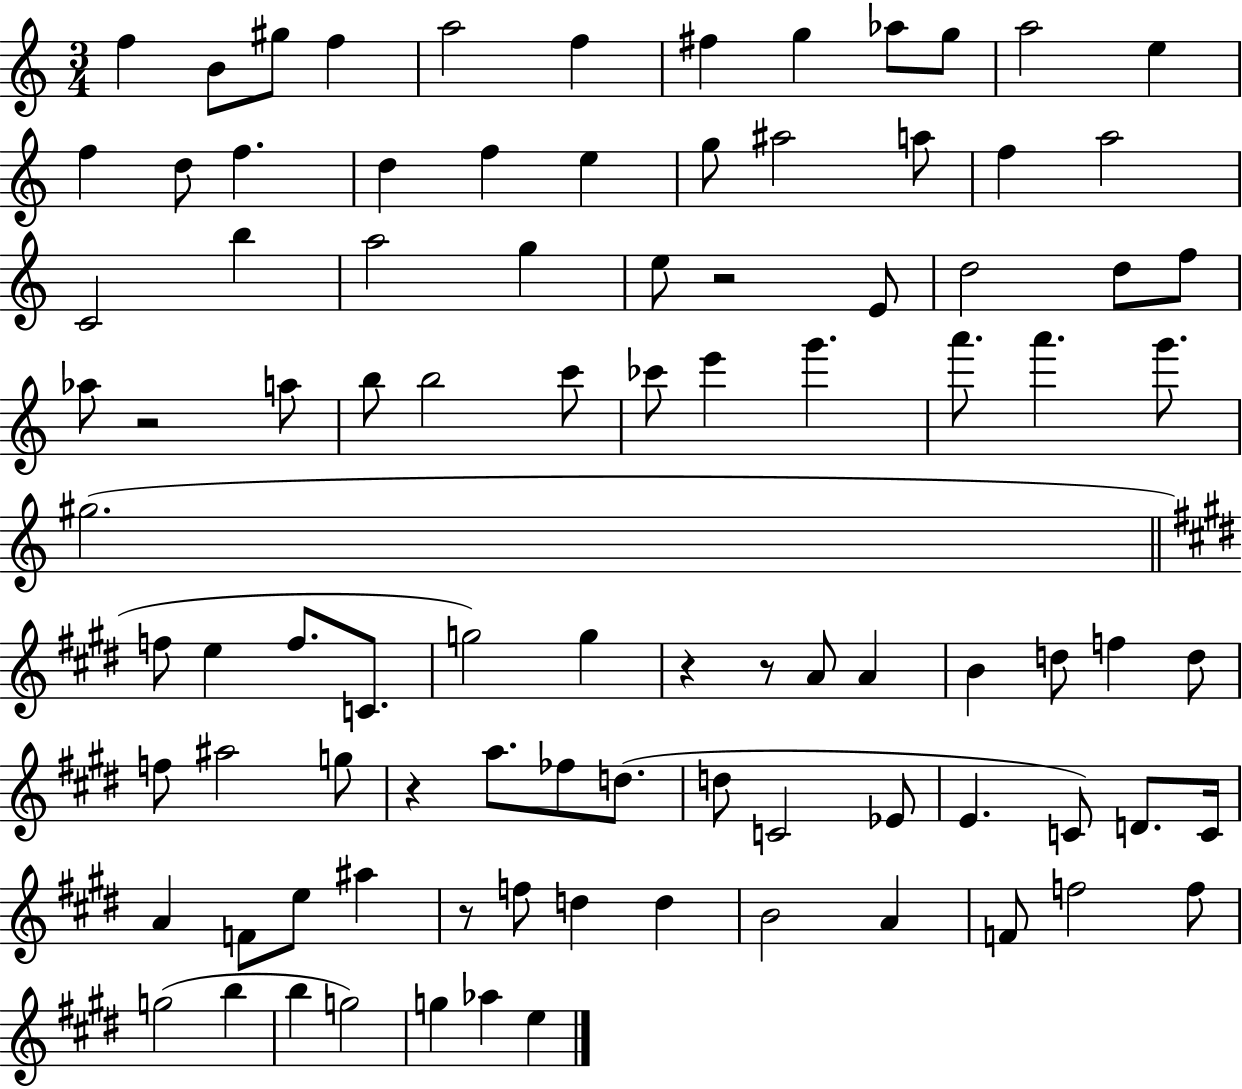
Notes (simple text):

F5/q B4/e G#5/e F5/q A5/h F5/q F#5/q G5/q Ab5/e G5/e A5/h E5/q F5/q D5/e F5/q. D5/q F5/q E5/q G5/e A#5/h A5/e F5/q A5/h C4/h B5/q A5/h G5/q E5/e R/h E4/e D5/h D5/e F5/e Ab5/e R/h A5/e B5/e B5/h C6/e Cb6/e E6/q G6/q. A6/e. A6/q. G6/e. G#5/h. F5/e E5/q F5/e. C4/e. G5/h G5/q R/q R/e A4/e A4/q B4/q D5/e F5/q D5/e F5/e A#5/h G5/e R/q A5/e. Fb5/e D5/e. D5/e C4/h Eb4/e E4/q. C4/e D4/e. C4/s A4/q F4/e E5/e A#5/q R/e F5/e D5/q D5/q B4/h A4/q F4/e F5/h F5/e G5/h B5/q B5/q G5/h G5/q Ab5/q E5/q